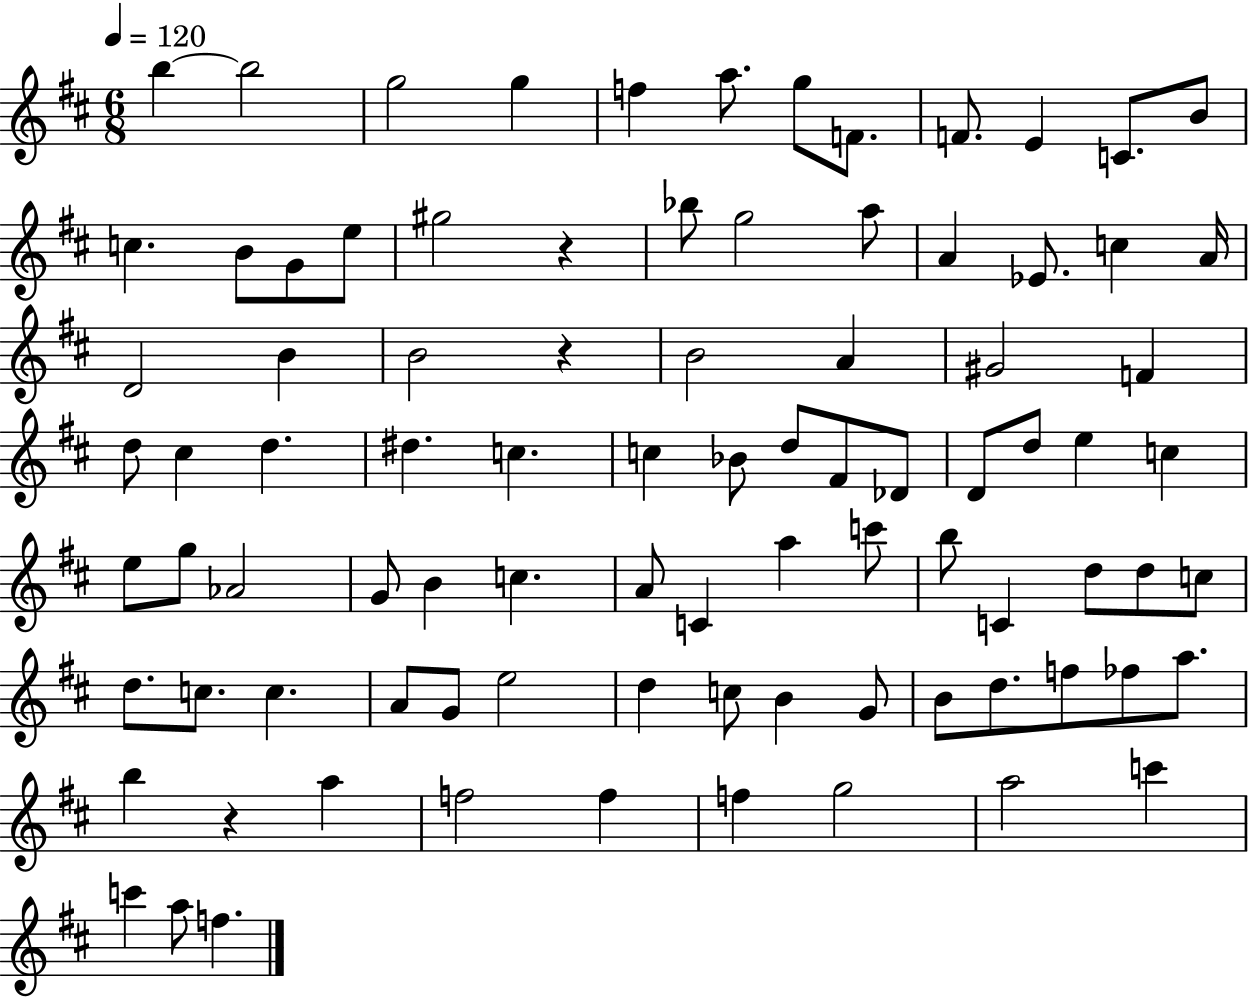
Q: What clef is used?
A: treble